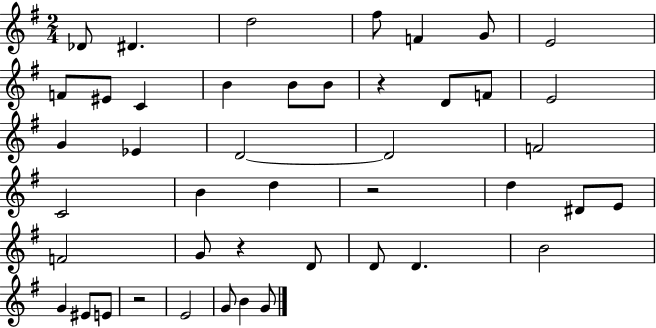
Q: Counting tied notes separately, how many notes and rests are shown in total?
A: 44